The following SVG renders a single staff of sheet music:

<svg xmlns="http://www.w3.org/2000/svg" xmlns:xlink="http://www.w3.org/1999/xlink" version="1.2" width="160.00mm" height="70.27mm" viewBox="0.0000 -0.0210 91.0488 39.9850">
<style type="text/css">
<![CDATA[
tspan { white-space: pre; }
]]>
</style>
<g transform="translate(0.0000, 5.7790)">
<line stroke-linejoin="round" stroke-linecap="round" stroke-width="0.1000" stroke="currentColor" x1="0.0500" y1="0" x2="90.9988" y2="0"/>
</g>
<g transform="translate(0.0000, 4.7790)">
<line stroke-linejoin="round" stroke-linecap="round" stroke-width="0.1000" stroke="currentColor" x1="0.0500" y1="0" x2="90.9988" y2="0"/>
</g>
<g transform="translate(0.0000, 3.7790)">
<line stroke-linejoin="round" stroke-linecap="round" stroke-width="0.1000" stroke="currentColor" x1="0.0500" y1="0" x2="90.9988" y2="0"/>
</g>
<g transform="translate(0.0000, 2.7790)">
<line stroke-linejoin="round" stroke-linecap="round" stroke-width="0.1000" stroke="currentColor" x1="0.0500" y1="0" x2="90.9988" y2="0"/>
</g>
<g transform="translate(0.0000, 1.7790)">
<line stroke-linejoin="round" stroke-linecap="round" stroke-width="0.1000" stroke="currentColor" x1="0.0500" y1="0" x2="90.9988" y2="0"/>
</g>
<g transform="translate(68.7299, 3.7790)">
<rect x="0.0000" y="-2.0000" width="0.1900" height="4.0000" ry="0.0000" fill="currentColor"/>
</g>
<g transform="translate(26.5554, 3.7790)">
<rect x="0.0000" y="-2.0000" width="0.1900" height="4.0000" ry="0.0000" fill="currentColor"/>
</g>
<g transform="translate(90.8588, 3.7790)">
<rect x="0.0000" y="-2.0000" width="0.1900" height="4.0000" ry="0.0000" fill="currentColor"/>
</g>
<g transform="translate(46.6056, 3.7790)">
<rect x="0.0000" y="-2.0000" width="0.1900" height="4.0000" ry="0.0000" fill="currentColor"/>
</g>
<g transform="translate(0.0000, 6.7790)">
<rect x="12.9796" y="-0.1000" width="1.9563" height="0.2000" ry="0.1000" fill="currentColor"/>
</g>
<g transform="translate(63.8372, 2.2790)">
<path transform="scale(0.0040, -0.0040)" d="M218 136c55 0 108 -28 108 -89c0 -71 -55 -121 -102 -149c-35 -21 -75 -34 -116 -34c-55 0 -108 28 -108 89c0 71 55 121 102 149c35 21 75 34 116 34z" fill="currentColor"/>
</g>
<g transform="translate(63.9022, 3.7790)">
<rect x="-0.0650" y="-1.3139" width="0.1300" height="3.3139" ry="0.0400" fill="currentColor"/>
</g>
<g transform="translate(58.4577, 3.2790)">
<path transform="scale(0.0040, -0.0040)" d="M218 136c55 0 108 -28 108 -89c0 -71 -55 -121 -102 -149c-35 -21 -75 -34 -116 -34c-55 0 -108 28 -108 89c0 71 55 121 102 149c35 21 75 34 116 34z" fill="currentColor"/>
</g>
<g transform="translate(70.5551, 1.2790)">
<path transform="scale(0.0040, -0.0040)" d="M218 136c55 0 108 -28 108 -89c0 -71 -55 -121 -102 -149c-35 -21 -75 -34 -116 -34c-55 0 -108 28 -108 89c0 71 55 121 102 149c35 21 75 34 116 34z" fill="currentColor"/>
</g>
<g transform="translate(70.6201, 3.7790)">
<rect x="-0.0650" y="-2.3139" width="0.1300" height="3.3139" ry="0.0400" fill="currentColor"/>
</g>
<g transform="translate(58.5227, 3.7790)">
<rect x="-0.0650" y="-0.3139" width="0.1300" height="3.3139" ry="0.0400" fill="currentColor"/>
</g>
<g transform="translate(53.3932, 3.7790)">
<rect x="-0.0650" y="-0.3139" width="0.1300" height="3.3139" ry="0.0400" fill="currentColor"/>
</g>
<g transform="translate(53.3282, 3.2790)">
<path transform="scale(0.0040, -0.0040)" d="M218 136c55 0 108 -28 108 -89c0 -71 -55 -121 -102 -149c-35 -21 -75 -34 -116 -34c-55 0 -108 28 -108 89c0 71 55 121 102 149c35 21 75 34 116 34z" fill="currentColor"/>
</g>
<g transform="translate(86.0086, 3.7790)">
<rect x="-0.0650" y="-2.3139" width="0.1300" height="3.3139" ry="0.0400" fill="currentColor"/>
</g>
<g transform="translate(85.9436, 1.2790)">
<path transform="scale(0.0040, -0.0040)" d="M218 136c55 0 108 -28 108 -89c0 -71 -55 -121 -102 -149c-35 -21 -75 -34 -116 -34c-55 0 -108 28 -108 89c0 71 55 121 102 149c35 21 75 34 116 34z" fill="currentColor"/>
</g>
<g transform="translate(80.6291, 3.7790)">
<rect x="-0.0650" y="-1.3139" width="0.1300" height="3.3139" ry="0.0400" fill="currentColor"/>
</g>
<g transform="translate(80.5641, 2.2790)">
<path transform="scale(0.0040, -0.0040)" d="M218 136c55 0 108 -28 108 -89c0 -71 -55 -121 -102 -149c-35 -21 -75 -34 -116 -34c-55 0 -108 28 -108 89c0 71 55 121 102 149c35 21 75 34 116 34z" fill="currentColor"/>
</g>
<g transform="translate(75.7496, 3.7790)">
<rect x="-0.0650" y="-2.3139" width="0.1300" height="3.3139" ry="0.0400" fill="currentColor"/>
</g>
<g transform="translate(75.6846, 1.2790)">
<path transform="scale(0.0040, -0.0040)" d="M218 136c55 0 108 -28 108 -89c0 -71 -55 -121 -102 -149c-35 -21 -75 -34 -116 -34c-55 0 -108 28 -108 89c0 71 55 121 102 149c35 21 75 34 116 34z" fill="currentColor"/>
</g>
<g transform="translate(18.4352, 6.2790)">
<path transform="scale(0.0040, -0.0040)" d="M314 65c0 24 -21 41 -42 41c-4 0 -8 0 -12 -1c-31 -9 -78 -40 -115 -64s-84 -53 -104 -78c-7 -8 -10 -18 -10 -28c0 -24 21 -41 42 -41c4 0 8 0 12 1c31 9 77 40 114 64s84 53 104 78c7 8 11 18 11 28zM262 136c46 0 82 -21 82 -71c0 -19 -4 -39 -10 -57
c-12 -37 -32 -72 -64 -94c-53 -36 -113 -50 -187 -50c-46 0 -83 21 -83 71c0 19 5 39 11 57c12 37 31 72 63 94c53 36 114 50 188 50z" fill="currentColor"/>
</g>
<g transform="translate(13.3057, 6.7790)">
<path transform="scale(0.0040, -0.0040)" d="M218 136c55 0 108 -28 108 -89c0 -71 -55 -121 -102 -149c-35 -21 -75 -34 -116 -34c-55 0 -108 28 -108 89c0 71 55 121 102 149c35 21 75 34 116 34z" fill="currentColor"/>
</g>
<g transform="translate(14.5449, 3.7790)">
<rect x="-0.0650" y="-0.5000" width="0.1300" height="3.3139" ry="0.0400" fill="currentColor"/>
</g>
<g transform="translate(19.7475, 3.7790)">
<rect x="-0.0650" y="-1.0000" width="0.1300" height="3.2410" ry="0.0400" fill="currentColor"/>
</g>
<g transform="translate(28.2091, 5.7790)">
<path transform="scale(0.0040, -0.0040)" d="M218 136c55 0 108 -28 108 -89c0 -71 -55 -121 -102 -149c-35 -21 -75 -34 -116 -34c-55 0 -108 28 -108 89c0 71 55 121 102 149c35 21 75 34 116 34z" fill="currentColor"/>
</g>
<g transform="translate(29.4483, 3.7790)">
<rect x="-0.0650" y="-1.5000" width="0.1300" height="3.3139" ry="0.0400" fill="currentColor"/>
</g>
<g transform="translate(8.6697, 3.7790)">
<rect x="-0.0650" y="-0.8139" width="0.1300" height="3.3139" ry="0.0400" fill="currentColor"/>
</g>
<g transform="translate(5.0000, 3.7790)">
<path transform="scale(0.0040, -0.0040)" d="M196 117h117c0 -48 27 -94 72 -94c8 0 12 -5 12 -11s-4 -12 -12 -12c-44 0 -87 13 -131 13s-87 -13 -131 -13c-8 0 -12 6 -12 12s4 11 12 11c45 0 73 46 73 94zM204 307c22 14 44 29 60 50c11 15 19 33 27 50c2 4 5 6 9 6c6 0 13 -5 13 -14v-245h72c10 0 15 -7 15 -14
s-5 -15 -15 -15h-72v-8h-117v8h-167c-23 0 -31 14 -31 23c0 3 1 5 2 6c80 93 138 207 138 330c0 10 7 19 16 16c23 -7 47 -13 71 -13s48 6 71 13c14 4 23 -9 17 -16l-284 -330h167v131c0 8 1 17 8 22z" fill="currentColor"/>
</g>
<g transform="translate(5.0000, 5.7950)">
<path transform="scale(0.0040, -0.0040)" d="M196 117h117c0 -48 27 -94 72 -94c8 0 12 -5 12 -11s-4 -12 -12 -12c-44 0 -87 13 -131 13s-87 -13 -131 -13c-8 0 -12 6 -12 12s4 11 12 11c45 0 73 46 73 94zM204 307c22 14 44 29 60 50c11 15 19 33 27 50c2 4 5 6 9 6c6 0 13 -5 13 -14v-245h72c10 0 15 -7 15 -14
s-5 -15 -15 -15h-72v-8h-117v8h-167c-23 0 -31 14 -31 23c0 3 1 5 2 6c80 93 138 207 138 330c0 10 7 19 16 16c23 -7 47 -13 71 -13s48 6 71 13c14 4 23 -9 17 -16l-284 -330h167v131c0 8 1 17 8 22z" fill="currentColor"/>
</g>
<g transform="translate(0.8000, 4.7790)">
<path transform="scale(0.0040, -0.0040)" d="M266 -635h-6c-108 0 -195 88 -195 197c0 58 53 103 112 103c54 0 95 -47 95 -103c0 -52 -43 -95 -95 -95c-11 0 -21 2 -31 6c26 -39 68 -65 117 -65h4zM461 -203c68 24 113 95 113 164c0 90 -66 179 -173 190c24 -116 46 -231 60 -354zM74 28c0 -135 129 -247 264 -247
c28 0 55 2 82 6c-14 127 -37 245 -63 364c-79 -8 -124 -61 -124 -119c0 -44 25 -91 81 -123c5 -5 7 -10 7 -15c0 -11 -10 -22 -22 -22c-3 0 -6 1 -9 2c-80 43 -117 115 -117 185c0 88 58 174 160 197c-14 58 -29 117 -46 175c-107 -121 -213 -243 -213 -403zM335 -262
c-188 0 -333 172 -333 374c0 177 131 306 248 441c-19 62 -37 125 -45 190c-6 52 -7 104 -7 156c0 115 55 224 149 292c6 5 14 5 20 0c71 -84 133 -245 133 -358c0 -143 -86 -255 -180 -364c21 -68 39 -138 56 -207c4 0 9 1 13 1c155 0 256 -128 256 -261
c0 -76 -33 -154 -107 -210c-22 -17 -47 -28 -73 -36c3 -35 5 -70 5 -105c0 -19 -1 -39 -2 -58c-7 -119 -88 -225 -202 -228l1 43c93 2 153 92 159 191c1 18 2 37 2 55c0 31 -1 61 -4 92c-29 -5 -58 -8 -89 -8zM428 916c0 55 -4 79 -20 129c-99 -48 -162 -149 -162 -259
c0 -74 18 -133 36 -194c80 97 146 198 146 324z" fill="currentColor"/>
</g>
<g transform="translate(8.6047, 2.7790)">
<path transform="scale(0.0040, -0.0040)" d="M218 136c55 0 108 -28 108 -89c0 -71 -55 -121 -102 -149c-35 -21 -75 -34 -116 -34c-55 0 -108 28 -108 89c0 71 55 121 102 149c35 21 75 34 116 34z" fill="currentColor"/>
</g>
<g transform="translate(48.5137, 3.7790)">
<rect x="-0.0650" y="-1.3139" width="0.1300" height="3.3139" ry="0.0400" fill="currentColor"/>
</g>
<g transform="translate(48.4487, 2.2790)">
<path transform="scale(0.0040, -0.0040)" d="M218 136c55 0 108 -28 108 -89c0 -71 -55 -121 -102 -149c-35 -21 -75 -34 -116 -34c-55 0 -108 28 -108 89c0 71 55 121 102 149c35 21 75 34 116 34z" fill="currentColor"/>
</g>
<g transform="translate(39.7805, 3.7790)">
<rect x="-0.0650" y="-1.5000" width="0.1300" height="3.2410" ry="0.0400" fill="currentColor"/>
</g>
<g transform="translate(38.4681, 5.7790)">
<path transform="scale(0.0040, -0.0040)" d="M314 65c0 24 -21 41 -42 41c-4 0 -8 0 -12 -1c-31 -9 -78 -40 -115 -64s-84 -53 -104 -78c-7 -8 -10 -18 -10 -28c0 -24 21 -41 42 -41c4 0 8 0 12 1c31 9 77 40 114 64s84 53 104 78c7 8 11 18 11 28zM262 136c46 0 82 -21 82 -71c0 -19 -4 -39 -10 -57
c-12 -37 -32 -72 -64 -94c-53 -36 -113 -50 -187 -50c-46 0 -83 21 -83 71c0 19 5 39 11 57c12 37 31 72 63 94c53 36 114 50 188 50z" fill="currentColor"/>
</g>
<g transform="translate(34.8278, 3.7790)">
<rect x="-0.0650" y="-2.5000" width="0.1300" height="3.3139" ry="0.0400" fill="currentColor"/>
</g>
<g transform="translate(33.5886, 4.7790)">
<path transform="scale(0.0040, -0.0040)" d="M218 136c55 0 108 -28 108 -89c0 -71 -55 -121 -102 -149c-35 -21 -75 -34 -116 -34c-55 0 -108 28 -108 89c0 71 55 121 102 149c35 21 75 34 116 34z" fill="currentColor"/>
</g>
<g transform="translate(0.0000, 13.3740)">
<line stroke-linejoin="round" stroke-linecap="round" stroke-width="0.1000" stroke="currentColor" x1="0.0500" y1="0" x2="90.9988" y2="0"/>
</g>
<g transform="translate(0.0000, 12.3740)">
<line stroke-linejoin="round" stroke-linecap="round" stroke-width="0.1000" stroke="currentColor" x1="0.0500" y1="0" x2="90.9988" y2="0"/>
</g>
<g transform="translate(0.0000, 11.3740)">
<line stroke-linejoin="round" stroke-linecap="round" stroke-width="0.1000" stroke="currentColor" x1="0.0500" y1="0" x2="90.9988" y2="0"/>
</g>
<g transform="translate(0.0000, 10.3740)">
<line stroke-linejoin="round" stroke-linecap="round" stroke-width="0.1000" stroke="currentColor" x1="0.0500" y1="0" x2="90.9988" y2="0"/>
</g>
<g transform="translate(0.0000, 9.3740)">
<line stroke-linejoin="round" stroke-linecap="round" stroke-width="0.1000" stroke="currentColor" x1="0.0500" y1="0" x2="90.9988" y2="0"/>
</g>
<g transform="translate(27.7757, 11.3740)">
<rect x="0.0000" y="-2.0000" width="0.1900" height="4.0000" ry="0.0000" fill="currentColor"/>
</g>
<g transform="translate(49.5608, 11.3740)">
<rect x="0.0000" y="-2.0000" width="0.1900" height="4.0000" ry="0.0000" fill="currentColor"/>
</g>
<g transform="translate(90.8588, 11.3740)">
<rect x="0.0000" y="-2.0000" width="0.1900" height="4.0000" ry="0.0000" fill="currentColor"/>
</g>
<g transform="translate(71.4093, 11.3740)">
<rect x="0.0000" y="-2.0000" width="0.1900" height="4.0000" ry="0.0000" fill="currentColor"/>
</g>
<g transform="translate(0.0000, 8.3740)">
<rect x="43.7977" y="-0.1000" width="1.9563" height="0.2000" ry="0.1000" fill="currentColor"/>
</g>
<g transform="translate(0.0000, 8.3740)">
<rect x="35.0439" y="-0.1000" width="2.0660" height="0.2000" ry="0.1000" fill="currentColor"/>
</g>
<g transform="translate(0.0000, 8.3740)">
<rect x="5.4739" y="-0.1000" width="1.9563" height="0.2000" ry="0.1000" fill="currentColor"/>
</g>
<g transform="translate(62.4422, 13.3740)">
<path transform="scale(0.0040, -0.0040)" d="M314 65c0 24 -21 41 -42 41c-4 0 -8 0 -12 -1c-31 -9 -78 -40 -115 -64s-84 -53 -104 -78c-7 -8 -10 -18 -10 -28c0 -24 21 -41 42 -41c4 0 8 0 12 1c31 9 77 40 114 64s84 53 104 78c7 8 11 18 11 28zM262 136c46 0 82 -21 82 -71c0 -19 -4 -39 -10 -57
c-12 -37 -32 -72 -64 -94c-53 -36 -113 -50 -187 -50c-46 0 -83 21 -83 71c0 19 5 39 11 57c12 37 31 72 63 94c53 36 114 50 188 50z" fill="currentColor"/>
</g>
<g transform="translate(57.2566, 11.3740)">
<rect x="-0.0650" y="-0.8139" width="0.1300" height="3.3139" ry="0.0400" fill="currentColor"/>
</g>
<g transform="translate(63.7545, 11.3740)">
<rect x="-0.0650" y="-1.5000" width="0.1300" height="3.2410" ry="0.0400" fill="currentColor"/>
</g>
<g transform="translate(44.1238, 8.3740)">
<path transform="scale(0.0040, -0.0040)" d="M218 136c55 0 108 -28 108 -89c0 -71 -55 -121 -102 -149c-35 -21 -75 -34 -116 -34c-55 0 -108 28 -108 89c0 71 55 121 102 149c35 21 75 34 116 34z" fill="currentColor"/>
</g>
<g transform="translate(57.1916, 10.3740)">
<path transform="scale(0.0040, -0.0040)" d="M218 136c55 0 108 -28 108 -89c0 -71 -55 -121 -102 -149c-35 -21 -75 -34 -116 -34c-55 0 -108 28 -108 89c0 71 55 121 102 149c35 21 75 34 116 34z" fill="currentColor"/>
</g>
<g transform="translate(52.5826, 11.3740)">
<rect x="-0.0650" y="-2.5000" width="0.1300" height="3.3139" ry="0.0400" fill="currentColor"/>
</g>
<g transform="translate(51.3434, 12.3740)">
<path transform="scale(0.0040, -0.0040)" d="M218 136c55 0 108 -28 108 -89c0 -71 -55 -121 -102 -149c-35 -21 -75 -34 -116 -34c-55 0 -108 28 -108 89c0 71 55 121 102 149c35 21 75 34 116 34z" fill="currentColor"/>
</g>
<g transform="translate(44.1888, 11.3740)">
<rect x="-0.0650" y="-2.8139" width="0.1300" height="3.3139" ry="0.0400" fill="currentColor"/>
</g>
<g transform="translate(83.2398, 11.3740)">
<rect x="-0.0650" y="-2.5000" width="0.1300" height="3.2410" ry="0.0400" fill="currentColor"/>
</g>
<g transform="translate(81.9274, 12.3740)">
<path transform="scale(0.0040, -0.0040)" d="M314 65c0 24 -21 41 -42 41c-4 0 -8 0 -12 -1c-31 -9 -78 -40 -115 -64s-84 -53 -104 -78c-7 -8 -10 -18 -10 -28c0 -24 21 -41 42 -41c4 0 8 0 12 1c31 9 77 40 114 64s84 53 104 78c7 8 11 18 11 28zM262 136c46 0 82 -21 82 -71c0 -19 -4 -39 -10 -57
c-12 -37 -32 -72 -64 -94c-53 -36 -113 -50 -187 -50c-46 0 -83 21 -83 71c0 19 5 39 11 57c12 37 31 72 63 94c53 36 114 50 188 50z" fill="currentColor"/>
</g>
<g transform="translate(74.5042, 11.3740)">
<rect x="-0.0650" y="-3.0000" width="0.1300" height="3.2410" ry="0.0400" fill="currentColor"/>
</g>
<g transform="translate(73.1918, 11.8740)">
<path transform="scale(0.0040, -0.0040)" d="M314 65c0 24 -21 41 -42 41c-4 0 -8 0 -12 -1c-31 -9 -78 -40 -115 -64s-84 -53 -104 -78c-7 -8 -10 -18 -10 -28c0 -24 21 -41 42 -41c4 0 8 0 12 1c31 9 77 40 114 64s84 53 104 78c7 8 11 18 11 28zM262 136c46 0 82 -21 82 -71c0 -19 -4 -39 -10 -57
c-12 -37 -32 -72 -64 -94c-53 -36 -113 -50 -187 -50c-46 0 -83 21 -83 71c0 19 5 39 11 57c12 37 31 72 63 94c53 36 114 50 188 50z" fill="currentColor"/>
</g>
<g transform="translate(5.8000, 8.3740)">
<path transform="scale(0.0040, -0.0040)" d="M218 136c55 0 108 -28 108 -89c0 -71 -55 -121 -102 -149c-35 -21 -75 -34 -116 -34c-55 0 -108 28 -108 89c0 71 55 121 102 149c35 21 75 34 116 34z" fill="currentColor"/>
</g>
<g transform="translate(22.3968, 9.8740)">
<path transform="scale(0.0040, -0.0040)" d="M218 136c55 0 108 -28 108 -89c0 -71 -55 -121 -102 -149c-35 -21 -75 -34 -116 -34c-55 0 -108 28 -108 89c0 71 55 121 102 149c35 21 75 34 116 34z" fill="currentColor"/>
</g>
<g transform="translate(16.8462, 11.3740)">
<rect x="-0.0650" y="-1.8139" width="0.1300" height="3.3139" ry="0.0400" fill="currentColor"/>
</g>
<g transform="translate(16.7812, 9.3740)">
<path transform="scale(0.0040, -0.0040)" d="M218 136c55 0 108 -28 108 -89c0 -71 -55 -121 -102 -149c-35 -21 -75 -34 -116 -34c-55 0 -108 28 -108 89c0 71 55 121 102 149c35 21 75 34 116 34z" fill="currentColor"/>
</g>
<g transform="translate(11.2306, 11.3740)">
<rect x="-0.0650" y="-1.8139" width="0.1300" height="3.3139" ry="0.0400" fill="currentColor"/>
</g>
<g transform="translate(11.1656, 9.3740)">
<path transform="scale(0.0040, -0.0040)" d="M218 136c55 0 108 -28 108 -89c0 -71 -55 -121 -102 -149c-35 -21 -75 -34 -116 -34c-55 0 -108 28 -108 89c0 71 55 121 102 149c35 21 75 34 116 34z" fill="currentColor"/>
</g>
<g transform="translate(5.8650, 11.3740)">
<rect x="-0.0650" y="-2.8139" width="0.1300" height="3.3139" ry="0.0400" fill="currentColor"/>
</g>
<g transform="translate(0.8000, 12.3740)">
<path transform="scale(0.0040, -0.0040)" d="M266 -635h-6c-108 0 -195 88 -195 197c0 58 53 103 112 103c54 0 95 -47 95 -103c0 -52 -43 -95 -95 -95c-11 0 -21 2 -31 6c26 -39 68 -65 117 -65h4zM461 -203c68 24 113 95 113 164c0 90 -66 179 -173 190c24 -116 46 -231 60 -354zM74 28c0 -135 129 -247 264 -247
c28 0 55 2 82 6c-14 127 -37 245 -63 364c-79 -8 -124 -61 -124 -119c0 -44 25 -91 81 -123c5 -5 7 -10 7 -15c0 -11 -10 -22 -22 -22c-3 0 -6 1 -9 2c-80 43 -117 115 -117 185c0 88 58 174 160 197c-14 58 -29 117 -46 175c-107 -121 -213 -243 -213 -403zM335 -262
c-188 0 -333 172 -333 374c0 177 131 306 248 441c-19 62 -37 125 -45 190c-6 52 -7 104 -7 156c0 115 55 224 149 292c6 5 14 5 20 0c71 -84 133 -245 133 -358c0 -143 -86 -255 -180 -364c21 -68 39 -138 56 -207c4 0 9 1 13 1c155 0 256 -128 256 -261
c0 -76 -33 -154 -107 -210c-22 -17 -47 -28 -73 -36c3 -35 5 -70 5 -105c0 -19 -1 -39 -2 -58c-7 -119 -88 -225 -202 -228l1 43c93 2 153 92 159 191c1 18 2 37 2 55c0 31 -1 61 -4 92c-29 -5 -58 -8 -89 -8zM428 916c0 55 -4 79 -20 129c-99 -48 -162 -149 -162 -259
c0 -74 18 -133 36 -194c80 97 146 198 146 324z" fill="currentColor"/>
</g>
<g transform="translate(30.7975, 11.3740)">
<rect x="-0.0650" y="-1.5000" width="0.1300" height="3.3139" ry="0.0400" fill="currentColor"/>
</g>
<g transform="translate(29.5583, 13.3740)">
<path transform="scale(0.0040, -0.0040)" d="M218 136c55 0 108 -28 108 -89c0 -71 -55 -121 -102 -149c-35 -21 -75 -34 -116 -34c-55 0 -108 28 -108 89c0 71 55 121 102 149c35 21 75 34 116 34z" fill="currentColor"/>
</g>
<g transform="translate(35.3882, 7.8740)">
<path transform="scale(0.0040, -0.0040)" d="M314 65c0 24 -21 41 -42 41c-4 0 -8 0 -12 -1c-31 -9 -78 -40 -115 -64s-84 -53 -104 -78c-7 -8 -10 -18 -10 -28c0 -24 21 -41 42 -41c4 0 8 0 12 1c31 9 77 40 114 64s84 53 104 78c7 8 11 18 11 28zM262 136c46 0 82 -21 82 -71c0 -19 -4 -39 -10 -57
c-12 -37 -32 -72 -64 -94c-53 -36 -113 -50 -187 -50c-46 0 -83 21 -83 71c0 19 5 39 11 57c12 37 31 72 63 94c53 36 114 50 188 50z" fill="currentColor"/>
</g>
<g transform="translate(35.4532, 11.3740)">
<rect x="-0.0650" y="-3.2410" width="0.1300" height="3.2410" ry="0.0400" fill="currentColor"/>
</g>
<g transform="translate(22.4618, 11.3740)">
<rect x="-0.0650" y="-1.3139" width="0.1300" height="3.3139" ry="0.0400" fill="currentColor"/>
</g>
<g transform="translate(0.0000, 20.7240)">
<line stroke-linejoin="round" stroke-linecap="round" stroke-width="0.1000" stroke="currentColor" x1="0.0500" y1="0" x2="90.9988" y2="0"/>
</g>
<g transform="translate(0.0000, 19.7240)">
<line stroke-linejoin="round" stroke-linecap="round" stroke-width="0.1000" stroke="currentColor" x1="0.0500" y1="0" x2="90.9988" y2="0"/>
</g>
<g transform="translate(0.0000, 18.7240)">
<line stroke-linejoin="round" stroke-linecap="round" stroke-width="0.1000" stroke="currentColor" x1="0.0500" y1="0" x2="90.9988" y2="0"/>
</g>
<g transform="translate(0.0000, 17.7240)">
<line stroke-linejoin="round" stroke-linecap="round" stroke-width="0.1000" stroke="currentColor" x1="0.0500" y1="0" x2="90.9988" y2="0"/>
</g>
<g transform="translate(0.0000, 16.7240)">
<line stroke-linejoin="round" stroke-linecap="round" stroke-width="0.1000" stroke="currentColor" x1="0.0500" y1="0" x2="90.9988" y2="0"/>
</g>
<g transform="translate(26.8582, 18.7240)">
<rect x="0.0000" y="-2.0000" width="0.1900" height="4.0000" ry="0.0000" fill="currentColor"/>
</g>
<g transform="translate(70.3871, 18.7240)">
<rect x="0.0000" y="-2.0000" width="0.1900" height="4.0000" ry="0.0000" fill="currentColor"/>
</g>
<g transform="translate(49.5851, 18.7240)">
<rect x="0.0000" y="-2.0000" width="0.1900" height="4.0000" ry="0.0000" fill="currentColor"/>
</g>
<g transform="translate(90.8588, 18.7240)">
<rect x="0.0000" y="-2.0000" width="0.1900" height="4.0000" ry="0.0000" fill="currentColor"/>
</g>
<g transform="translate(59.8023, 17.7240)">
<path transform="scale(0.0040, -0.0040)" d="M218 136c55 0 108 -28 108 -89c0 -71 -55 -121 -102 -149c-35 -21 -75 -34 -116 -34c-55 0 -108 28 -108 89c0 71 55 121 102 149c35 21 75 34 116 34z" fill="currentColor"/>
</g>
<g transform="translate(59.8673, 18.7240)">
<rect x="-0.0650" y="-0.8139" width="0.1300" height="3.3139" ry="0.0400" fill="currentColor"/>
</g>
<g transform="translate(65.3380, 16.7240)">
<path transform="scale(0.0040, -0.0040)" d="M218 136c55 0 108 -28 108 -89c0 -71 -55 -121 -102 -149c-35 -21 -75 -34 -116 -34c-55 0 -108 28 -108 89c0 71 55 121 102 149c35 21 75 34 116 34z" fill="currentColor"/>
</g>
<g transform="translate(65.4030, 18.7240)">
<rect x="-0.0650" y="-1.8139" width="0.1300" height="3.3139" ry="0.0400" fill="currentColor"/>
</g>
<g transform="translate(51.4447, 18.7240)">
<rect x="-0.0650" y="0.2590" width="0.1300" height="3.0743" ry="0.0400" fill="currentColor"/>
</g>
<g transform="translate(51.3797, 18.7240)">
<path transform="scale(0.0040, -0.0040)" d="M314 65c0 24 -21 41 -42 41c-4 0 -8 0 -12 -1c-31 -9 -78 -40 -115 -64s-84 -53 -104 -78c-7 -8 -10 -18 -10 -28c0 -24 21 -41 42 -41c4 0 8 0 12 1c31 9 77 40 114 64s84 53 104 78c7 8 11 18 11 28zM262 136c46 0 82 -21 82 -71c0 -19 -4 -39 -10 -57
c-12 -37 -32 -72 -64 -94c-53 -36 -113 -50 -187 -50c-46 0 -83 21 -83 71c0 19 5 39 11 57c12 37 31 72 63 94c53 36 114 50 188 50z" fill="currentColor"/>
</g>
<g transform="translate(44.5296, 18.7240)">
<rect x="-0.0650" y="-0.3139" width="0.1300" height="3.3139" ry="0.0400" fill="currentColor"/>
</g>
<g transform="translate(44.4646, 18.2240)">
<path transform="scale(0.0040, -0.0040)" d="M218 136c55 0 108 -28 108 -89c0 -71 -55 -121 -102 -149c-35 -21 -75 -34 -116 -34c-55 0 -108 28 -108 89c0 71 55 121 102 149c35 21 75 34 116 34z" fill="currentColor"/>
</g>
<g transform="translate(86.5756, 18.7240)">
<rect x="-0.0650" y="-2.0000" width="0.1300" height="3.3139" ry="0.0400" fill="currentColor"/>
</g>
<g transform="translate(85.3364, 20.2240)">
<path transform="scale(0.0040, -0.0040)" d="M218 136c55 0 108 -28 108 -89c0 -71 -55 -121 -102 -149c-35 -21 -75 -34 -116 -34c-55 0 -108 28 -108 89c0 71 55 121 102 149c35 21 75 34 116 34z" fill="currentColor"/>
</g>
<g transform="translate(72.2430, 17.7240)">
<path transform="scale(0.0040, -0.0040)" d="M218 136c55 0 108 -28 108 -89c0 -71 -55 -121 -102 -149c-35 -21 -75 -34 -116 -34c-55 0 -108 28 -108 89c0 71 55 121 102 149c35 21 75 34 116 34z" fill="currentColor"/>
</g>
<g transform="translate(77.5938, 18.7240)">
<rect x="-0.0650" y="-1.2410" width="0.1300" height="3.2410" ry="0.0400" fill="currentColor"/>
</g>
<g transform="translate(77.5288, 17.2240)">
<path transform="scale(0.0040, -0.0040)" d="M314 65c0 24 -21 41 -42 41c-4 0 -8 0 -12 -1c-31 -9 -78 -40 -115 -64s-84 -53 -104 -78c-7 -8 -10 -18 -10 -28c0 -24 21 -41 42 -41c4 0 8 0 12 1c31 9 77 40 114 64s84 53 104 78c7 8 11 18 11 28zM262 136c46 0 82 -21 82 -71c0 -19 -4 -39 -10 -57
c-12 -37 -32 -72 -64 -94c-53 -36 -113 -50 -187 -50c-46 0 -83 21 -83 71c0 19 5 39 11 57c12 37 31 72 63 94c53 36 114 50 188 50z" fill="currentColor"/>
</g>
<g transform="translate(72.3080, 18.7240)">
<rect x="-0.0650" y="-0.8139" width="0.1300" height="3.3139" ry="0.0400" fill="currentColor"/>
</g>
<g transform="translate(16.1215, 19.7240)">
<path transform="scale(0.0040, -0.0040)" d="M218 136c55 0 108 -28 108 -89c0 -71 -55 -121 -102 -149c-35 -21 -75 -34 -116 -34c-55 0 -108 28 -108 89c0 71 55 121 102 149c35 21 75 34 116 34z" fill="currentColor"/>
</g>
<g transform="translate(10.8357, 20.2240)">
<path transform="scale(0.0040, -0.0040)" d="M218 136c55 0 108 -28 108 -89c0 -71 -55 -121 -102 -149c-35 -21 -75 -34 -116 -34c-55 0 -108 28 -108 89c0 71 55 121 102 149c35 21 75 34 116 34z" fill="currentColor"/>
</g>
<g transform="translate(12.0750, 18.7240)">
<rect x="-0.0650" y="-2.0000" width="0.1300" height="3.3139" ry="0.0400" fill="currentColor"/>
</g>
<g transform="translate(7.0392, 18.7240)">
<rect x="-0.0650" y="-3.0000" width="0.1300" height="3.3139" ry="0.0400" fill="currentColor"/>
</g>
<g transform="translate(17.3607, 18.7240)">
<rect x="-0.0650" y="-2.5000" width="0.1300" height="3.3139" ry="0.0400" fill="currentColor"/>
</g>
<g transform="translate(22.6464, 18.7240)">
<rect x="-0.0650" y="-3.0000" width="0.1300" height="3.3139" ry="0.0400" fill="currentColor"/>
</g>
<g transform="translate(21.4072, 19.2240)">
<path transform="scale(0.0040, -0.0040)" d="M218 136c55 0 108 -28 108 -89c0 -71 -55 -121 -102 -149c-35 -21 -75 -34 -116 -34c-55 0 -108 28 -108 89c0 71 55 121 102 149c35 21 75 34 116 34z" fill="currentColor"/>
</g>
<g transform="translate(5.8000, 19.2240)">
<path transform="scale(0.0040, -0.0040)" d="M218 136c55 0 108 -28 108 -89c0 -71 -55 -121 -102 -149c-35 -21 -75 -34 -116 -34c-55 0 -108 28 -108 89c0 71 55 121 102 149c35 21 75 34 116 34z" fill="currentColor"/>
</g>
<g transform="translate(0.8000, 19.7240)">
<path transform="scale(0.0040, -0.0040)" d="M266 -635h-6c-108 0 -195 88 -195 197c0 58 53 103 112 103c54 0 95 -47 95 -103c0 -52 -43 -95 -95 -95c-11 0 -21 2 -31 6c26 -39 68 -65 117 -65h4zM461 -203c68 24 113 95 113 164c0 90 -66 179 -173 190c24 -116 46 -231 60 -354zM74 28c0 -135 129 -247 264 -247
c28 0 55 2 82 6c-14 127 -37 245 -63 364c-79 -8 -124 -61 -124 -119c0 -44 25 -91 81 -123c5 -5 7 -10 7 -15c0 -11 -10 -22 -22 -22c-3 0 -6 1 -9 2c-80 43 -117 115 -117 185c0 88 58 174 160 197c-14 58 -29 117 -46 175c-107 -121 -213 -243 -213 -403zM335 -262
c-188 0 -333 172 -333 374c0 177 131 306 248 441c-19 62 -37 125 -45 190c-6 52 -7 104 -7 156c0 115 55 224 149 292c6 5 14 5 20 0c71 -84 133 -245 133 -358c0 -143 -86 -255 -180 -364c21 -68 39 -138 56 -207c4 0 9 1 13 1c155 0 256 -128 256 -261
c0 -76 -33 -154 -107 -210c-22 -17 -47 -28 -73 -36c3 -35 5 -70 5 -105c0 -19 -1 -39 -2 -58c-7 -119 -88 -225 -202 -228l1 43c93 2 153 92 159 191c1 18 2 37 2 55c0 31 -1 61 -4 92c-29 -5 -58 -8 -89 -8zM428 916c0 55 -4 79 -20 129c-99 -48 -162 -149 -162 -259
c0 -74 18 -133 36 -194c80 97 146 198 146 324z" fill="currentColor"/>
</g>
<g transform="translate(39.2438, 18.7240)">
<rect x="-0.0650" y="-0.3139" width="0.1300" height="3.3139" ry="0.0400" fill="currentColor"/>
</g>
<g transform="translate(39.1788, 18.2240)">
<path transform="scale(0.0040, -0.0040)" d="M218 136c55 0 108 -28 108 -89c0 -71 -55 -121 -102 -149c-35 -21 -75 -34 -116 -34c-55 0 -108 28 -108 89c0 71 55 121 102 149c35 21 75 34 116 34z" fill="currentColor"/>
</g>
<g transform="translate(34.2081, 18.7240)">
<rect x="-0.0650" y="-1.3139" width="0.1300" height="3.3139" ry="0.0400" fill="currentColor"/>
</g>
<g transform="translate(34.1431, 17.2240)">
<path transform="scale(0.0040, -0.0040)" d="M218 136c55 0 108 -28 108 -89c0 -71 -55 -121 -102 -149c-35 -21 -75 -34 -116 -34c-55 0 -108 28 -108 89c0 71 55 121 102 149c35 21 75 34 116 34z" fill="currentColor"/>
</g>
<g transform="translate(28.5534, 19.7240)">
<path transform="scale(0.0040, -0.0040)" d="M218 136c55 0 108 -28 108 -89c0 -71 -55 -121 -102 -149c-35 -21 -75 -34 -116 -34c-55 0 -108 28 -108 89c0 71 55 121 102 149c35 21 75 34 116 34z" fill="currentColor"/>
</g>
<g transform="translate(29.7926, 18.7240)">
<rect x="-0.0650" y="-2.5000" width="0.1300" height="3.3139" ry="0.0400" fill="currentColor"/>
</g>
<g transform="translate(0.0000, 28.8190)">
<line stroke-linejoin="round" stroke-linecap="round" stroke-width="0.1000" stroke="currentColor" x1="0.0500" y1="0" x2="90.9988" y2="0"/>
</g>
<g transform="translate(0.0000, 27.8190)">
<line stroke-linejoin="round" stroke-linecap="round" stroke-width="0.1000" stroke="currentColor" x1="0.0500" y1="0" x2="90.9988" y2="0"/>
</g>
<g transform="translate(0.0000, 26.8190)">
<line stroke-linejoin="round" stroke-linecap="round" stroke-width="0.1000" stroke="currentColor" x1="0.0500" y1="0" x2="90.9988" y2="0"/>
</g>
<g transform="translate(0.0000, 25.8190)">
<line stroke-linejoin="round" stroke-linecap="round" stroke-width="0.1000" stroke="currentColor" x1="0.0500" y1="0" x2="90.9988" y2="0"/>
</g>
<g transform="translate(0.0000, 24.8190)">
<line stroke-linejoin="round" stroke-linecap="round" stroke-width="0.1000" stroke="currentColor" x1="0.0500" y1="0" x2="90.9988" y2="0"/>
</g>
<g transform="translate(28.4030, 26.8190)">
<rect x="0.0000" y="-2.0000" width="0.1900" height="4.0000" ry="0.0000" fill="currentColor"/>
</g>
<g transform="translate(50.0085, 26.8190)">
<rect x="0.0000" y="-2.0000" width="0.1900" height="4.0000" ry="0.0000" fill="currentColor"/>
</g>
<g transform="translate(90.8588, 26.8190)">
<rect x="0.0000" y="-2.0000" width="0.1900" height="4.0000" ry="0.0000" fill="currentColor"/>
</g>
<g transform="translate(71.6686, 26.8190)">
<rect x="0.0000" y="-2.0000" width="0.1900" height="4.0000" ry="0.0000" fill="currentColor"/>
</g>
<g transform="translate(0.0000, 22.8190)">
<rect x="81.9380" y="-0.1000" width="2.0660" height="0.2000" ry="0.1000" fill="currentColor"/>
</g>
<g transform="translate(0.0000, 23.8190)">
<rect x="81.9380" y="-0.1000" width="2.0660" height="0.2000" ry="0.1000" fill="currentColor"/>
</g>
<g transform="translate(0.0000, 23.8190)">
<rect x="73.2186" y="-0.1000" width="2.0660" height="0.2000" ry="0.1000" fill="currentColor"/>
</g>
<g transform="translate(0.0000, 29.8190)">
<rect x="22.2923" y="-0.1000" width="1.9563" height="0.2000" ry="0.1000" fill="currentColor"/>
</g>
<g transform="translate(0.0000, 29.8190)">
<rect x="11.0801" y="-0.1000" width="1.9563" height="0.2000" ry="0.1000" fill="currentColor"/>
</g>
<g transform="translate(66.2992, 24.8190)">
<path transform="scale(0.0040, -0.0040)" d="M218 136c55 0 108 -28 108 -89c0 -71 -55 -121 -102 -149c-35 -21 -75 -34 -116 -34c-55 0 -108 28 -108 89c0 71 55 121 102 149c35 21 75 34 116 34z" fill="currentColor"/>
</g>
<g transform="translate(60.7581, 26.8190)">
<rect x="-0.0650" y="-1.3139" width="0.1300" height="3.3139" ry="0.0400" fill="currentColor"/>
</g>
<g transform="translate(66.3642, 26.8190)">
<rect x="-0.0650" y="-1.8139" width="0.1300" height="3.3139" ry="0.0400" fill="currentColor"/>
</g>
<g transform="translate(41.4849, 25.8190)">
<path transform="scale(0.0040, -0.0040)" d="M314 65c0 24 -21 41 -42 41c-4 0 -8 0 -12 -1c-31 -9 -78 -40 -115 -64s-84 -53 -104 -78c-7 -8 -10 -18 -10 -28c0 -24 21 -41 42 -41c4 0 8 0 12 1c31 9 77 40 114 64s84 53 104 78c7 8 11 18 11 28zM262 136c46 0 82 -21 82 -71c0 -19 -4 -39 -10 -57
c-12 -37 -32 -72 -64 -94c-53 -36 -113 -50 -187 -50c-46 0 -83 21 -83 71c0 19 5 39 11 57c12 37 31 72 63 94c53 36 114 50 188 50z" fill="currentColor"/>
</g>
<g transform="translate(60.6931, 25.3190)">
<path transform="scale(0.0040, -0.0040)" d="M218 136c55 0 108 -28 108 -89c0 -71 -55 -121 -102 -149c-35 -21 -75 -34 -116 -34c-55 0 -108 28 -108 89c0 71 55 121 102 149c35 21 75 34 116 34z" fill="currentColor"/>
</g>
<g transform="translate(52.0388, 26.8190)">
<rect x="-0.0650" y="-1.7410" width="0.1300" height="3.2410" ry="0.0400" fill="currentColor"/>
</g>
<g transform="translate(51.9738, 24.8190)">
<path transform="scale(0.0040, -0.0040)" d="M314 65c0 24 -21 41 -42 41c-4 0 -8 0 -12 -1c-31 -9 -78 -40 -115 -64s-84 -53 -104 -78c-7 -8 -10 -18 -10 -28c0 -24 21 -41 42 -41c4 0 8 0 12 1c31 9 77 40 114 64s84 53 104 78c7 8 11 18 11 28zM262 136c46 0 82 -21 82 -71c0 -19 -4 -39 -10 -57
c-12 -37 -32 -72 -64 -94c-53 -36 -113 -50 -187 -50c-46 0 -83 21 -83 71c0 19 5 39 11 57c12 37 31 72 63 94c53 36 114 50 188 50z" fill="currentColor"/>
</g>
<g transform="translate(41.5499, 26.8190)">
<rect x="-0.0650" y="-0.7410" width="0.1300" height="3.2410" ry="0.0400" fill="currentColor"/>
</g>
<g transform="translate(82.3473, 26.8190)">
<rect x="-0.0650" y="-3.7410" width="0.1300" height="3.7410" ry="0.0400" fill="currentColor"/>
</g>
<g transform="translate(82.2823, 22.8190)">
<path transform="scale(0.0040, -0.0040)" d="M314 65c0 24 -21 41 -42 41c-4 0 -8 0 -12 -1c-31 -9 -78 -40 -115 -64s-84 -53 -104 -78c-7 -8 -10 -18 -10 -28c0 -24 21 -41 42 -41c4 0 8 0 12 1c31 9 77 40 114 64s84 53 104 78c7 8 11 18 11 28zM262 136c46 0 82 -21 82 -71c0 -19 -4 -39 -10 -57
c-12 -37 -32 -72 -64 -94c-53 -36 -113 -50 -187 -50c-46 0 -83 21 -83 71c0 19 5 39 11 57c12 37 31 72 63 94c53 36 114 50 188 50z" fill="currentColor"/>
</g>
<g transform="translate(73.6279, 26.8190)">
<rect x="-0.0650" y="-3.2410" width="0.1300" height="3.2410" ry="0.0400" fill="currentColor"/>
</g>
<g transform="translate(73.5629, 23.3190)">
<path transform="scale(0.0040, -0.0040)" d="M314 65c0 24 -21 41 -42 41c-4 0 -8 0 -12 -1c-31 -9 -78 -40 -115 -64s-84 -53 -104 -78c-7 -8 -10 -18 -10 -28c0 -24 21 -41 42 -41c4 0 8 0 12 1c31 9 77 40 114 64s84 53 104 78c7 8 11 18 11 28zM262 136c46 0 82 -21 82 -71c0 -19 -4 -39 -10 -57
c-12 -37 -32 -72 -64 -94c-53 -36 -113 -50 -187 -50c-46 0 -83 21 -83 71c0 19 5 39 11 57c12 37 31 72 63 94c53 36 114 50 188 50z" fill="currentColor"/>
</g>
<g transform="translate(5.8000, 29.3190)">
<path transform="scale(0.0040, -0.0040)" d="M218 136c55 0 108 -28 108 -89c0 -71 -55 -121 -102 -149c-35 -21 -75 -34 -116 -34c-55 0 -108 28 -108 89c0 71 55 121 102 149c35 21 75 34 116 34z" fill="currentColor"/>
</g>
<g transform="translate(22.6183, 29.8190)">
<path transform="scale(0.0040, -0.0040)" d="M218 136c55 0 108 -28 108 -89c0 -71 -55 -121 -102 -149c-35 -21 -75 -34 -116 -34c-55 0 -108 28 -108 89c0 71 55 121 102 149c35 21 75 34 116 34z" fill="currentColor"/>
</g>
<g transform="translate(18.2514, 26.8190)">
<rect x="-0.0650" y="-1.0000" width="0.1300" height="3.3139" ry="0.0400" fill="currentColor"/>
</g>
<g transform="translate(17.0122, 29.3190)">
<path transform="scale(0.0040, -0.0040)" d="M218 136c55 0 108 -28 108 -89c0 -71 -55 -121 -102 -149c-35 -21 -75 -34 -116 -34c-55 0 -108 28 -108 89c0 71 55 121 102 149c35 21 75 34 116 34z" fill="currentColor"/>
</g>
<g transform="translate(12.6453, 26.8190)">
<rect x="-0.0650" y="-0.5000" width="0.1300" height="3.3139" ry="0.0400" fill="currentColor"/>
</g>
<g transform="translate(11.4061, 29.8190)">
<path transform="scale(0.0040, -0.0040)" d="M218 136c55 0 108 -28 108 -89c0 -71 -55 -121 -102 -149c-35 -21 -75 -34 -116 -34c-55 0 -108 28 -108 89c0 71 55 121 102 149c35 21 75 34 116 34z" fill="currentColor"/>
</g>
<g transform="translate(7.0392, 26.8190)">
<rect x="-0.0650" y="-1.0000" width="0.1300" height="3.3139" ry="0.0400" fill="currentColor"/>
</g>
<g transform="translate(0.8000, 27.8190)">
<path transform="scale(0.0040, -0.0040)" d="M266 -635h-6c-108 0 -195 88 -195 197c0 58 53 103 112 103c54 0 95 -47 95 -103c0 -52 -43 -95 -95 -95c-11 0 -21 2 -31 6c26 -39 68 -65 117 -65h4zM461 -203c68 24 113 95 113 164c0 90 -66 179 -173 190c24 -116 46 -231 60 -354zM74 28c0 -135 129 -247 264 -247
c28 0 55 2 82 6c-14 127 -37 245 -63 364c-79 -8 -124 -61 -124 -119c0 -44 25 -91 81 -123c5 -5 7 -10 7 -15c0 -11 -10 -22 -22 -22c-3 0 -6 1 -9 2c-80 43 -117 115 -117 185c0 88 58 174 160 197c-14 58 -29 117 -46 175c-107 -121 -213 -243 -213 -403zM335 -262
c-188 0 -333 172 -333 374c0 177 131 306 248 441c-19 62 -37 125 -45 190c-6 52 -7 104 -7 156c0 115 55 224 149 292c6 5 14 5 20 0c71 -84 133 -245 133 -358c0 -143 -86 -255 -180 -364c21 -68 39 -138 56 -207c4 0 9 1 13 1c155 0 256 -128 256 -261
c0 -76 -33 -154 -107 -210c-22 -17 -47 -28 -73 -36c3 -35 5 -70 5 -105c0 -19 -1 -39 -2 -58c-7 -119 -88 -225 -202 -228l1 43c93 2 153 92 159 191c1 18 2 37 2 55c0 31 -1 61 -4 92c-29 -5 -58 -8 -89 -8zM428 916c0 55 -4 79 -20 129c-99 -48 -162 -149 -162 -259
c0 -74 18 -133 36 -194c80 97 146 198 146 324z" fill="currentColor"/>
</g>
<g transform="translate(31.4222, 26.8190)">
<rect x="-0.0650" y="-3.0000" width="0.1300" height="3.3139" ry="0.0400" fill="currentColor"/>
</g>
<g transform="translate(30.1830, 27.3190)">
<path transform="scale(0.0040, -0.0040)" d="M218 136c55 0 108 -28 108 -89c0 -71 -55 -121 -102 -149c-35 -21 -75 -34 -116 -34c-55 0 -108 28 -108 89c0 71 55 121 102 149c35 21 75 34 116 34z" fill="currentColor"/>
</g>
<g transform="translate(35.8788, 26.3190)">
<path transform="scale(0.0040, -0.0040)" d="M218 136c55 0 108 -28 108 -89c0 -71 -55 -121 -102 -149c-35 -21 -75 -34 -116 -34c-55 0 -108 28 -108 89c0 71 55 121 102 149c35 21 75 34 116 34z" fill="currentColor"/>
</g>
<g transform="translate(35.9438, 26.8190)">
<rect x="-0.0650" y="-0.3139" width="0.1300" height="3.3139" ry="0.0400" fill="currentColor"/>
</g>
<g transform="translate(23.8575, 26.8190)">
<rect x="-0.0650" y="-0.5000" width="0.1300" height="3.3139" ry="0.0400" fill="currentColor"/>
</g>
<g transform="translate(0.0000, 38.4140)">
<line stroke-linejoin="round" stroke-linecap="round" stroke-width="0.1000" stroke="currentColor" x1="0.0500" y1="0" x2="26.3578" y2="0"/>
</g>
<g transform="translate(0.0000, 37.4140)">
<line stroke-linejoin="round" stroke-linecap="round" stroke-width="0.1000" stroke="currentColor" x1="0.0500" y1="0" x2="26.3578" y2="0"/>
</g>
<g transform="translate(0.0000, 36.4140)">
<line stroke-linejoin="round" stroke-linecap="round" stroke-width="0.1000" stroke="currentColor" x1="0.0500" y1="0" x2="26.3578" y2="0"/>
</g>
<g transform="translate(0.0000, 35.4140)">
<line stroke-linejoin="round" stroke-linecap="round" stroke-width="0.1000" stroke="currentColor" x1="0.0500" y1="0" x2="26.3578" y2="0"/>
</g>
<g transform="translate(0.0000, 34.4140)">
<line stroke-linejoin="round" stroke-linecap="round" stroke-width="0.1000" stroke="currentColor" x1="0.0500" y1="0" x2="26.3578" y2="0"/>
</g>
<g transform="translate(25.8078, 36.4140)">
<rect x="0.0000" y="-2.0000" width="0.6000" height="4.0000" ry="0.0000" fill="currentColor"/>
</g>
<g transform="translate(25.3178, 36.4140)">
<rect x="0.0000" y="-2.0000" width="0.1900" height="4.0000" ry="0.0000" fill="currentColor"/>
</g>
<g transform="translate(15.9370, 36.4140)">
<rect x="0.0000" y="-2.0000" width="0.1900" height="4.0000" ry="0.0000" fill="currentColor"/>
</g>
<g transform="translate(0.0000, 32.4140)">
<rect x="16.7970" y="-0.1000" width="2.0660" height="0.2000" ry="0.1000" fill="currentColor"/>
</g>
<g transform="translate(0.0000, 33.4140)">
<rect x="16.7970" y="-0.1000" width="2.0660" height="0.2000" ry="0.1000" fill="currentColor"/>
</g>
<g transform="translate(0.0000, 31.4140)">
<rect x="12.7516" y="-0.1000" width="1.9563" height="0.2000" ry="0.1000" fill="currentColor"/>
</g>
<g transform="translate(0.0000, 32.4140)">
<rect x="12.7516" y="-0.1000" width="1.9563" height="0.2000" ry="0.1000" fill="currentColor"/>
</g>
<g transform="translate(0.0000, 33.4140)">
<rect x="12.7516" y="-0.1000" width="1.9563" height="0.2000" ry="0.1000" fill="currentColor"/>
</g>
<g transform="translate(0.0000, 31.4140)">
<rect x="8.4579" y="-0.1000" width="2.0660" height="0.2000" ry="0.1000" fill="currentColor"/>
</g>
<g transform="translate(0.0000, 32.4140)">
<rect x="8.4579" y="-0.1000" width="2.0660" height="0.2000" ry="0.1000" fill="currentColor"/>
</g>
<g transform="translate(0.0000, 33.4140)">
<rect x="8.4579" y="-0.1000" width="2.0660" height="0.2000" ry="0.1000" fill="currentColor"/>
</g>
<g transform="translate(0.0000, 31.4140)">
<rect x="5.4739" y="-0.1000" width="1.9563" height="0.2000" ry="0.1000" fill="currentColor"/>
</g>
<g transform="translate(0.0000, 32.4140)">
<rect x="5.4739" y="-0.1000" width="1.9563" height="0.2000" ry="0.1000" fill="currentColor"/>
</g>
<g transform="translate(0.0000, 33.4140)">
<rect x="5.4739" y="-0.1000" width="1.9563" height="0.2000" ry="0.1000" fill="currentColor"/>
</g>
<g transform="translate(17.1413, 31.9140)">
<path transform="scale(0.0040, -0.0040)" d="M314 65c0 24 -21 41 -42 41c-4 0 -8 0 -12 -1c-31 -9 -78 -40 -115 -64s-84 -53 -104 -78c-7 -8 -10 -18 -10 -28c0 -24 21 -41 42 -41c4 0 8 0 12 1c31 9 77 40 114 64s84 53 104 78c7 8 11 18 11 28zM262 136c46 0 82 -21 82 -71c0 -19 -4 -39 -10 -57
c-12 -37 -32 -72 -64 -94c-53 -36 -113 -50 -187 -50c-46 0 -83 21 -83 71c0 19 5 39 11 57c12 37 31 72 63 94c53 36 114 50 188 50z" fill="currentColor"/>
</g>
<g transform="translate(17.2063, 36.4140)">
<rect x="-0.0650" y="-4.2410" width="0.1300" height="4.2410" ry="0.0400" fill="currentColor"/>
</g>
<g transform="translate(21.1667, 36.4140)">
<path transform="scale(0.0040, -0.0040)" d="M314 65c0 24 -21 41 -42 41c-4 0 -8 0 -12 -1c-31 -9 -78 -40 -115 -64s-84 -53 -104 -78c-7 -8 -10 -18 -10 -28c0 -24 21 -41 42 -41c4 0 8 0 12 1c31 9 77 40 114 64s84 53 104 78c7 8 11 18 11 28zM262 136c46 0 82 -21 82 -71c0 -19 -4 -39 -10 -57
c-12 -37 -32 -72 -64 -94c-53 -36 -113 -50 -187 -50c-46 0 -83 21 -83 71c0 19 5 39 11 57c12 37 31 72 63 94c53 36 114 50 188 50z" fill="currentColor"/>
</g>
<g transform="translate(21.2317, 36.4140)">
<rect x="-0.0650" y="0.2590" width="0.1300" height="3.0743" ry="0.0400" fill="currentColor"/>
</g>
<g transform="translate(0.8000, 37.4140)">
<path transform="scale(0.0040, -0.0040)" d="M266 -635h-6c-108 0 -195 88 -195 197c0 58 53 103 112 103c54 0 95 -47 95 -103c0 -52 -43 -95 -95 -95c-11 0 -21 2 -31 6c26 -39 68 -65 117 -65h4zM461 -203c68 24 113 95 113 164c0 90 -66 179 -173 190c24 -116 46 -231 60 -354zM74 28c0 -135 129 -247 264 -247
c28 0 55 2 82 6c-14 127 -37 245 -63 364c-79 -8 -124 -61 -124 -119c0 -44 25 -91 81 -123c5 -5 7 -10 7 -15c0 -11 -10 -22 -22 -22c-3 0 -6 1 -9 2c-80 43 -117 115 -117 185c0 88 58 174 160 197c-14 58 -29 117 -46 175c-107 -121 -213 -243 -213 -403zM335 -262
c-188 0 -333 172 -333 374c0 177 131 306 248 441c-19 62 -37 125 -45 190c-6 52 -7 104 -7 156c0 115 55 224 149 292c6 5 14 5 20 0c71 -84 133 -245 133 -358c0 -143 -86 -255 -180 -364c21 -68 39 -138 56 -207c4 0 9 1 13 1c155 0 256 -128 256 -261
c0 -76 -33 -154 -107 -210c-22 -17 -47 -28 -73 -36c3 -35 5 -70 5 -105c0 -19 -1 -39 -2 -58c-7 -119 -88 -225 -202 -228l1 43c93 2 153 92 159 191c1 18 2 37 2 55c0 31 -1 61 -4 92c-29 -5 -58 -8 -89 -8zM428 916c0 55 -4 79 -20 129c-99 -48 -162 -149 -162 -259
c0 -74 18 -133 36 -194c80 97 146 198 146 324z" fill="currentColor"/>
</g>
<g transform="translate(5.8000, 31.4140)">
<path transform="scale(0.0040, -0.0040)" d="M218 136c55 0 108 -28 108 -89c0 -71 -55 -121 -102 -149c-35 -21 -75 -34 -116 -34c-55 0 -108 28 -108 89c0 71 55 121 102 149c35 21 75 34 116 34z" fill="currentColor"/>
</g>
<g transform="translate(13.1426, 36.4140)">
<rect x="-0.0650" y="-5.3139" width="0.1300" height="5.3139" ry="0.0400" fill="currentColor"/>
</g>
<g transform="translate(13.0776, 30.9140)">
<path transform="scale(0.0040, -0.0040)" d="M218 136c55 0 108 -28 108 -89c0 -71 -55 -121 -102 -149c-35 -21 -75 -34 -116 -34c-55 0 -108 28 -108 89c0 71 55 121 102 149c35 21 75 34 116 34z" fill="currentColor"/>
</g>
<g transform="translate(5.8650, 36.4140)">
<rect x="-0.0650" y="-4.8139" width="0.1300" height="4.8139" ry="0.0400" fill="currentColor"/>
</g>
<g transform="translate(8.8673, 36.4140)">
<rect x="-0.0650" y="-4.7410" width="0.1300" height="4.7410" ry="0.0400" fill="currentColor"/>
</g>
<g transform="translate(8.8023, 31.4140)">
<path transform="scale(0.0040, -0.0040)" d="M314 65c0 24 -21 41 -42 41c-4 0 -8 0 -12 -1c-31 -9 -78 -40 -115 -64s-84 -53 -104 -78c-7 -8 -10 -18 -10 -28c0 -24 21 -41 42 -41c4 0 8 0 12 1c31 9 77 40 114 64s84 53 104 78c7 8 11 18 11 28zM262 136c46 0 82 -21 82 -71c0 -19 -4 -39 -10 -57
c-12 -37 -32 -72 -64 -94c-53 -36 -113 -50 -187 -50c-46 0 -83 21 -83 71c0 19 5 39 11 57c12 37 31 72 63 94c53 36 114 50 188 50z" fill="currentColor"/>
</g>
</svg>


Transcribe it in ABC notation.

X:1
T:
M:4/4
L:1/8
K:C
d2 C2 D4 | E2 G2 E4 | e2 c2 c2 e2 | g2 g2 e2 g2 |
a2 f2 f2 e2 | E2 b4 a2 | G2 d2 E4 | A4 G4 |
A2 F2 G2 A2 | G2 e2 c2 c2 | B4 d2 f2 | d2 e4 F2 |
D2 C2 D2 C2 | A2 c2 d4 | f4 e2 f2 | b4 c'4 |
e'2 e'4 f'2 | d'4 B4 |]